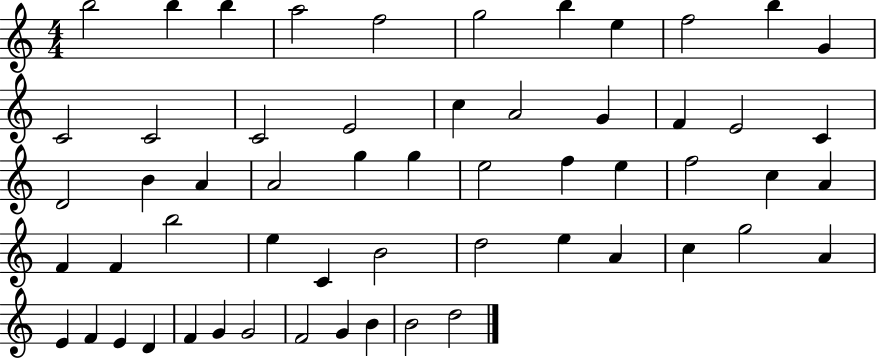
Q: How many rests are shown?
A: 0